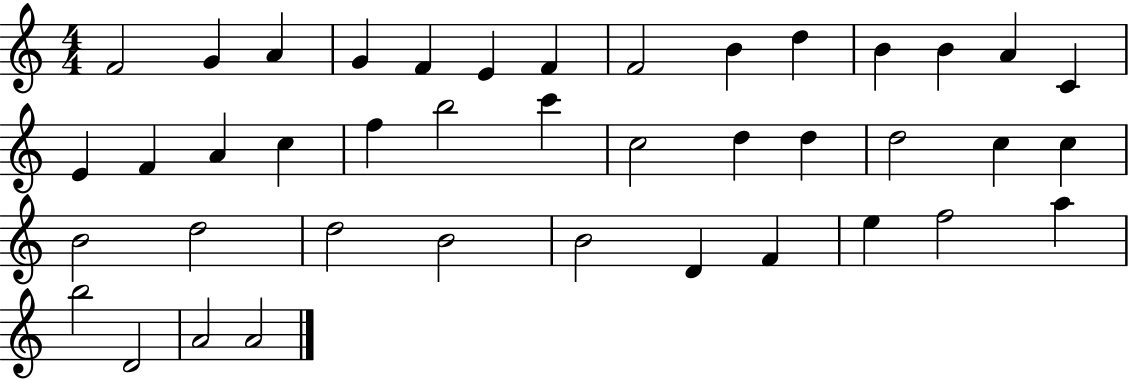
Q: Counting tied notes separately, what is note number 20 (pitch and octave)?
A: B5